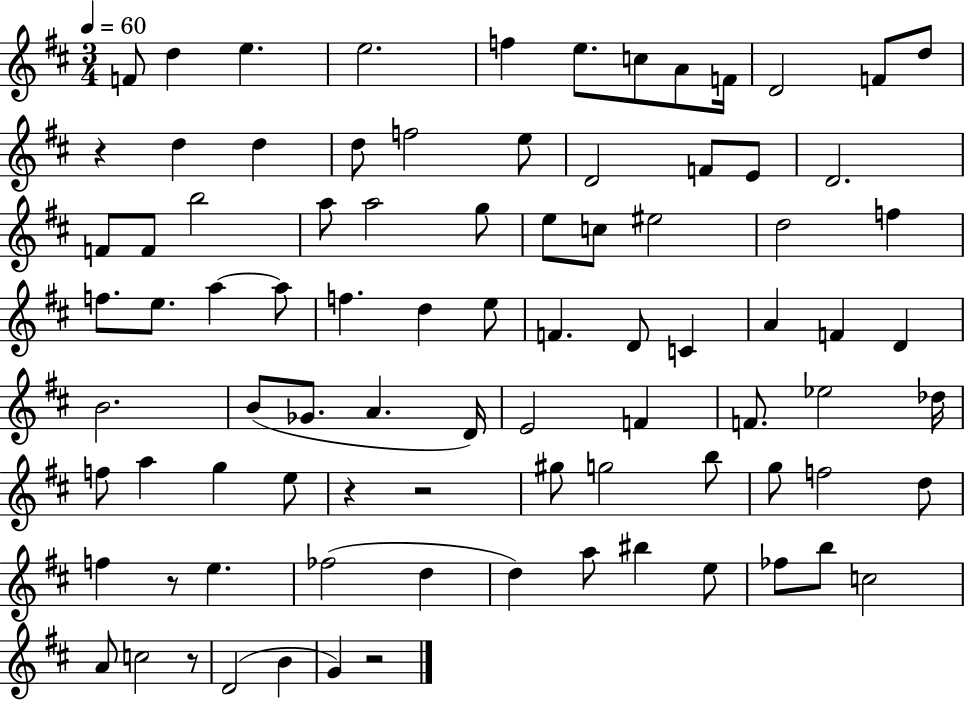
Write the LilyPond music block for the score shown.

{
  \clef treble
  \numericTimeSignature
  \time 3/4
  \key d \major
  \tempo 4 = 60
  f'8 d''4 e''4. | e''2. | f''4 e''8. c''8 a'8 f'16 | d'2 f'8 d''8 | \break r4 d''4 d''4 | d''8 f''2 e''8 | d'2 f'8 e'8 | d'2. | \break f'8 f'8 b''2 | a''8 a''2 g''8 | e''8 c''8 eis''2 | d''2 f''4 | \break f''8. e''8. a''4~ a''8 | f''4. d''4 e''8 | f'4. d'8 c'4 | a'4 f'4 d'4 | \break b'2. | b'8( ges'8. a'4. d'16) | e'2 f'4 | f'8. ees''2 des''16 | \break f''8 a''4 g''4 e''8 | r4 r2 | gis''8 g''2 b''8 | g''8 f''2 d''8 | \break f''4 r8 e''4. | fes''2( d''4 | d''4) a''8 bis''4 e''8 | fes''8 b''8 c''2 | \break a'8 c''2 r8 | d'2( b'4 | g'4) r2 | \bar "|."
}